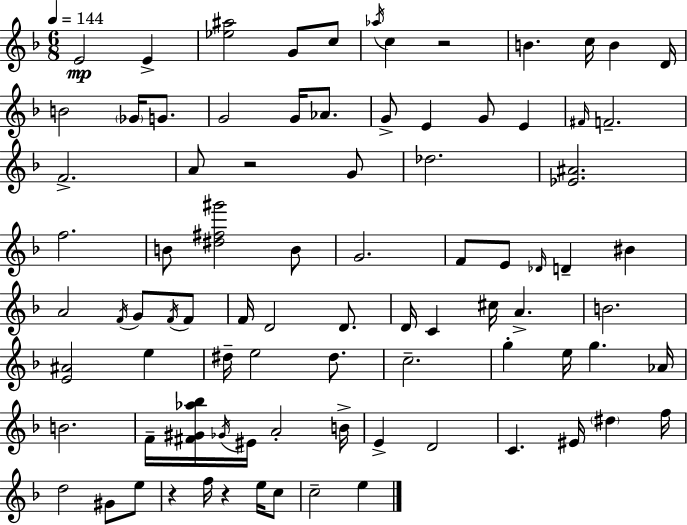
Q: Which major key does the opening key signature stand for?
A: F major